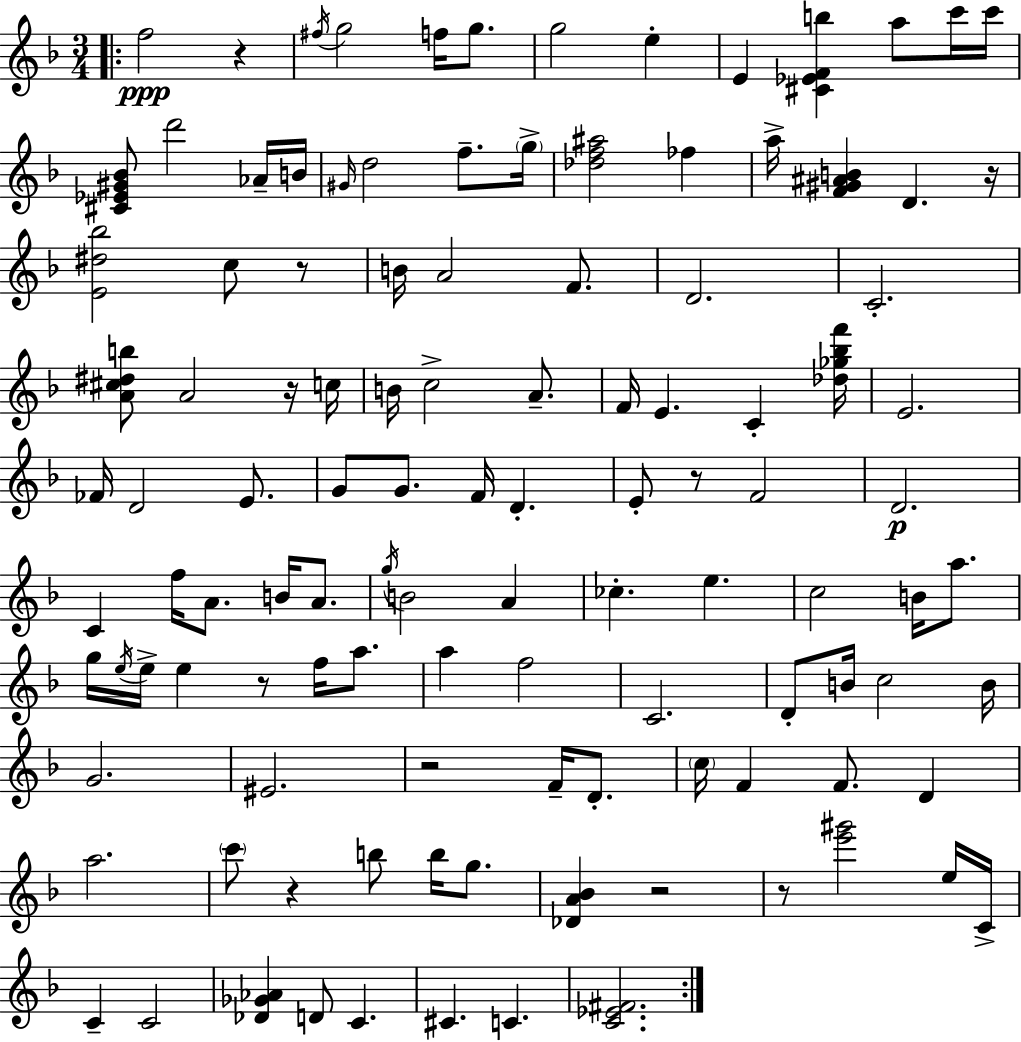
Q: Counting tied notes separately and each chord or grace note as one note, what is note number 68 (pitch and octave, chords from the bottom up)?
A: E5